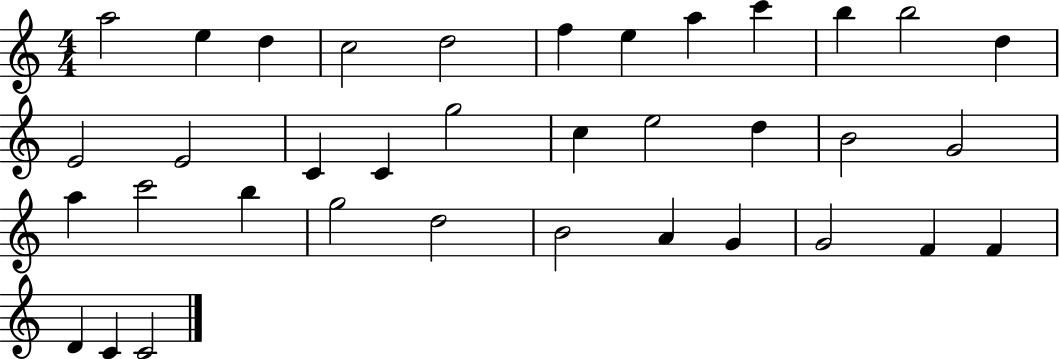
A5/h E5/q D5/q C5/h D5/h F5/q E5/q A5/q C6/q B5/q B5/h D5/q E4/h E4/h C4/q C4/q G5/h C5/q E5/h D5/q B4/h G4/h A5/q C6/h B5/q G5/h D5/h B4/h A4/q G4/q G4/h F4/q F4/q D4/q C4/q C4/h